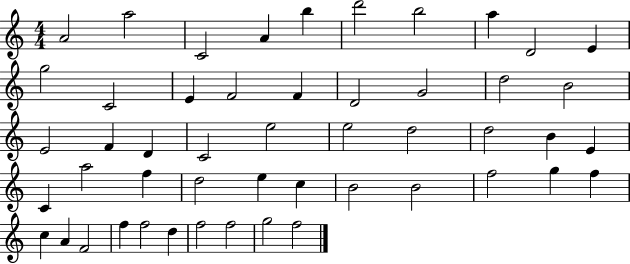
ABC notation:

X:1
T:
M:4/4
L:1/8
K:C
A4 a4 | C4 A2 b2 | d'4 b4 | a2 D4 E2 |
g4 C4 | E2 F4 F2 | D4 G4 | d4 B4 |
E4 F2 D2 | C4 e4 | e4 d4 | d4 B2 E2 |
C2 a4 f2 | d4 e2 c2 | B4 B4 | f4 g2 f2 |
c2 A2 F4 | f2 f4 d2 | f4 f4 | g4 f4 |]